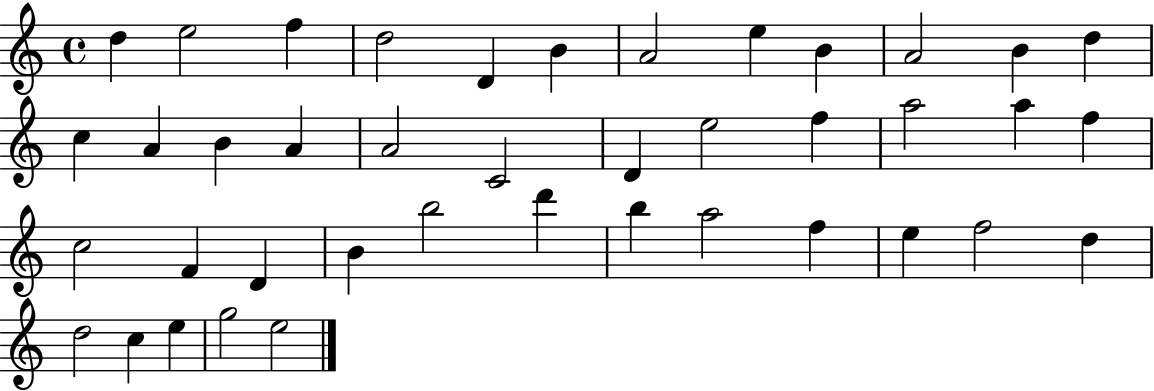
{
  \clef treble
  \time 4/4
  \defaultTimeSignature
  \key c \major
  d''4 e''2 f''4 | d''2 d'4 b'4 | a'2 e''4 b'4 | a'2 b'4 d''4 | \break c''4 a'4 b'4 a'4 | a'2 c'2 | d'4 e''2 f''4 | a''2 a''4 f''4 | \break c''2 f'4 d'4 | b'4 b''2 d'''4 | b''4 a''2 f''4 | e''4 f''2 d''4 | \break d''2 c''4 e''4 | g''2 e''2 | \bar "|."
}